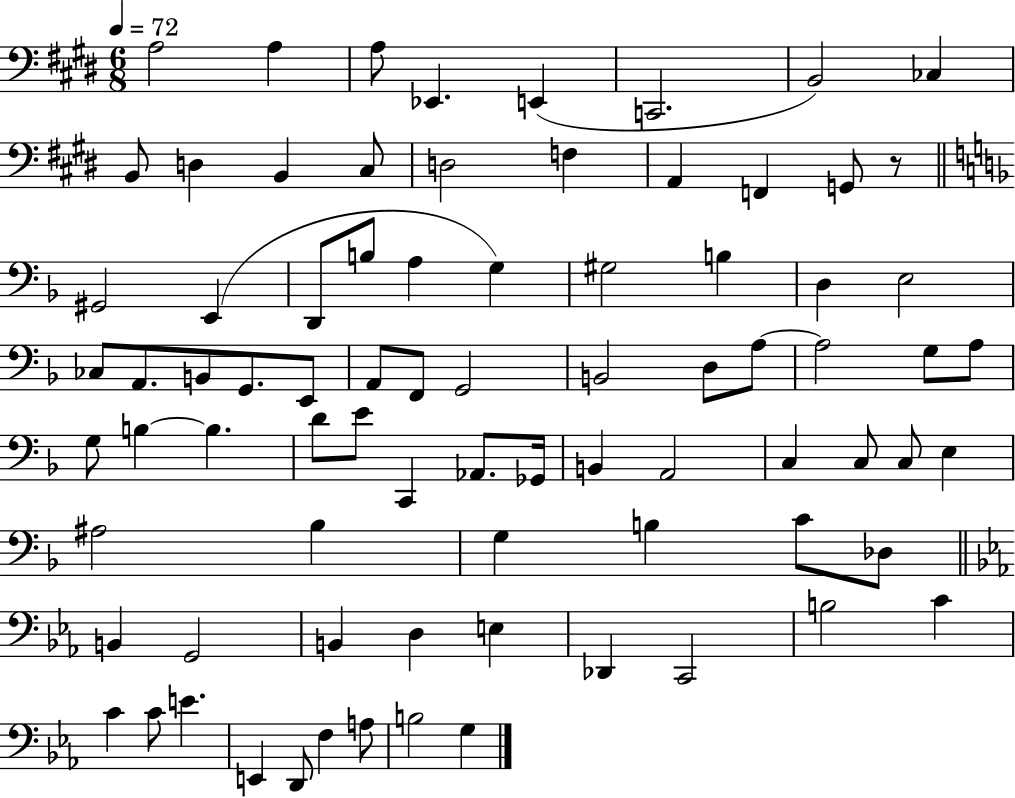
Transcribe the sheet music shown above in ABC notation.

X:1
T:
M:6/8
L:1/8
Q:1/4=72
K:E clef=bass
A,4 A,2 | A, _E,,3 (=E,,2 | =C,,6 | B,,4) _C,2 |
B,, =D,2 B,,2 C, | =D,4 =F,2 | A,,2 =F,,2 =G,, z ||
K:F clef=bass
^G,,4 (E,,2 | D,, =B, A,2 G,2) | ^G,4 =B,2 | D,2 E,4 |
_C, A,,3/2 =B,, G,,3/2 E,, | A,, F,, G,,4 | =B,,4 D, A,- | A,4 G, A, |
G, =B,2- =B,3 | D E C,,2 _A,,3/2 _G,,/2 | =B,,2 A,,4 | C,2 C, C, E,2 |
^A,4 B,2 | G,2 =B,2 C _D, ||
K:Cm clef=bass
=B,,2 G,,4 | =B,,2 D,2 =E,2 | _D,,2 C,,4 | =B,4 C2 |
C2 C =E3 | =E,,2 D,, F,2 =A, | =B,4 G,2 |]